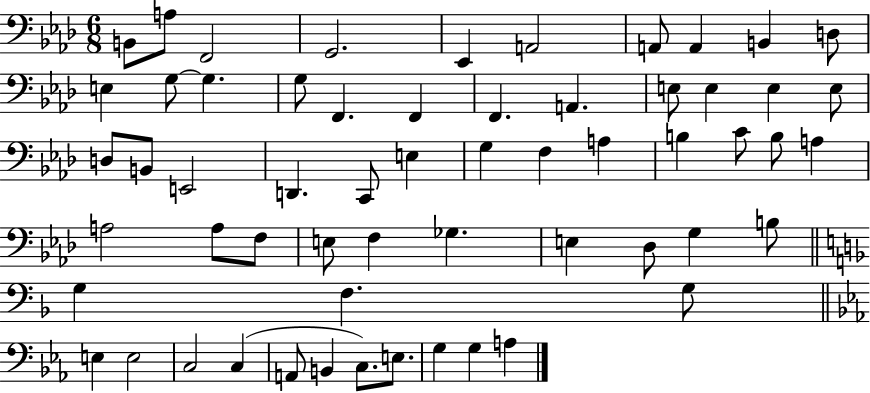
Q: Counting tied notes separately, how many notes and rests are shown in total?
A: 59